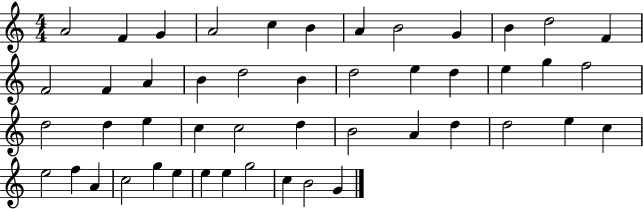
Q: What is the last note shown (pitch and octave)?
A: G4